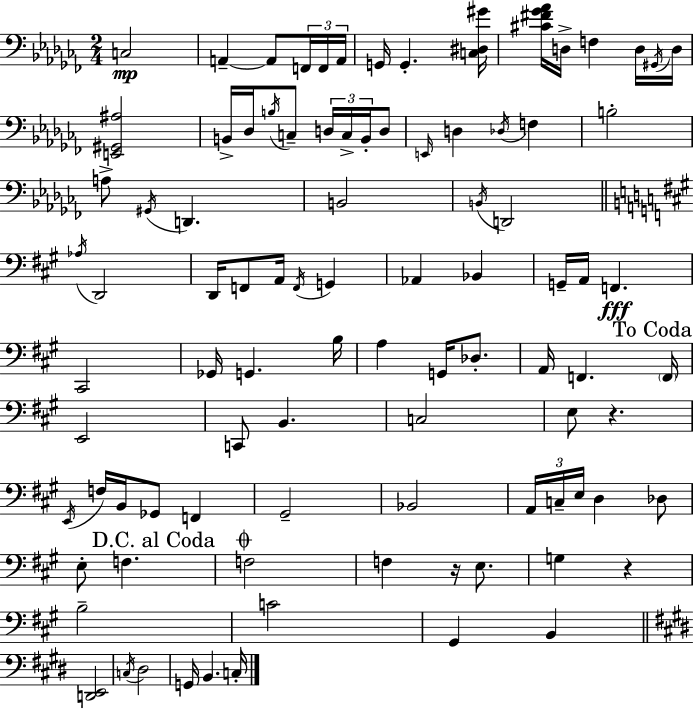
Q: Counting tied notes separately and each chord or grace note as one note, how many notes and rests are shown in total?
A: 93